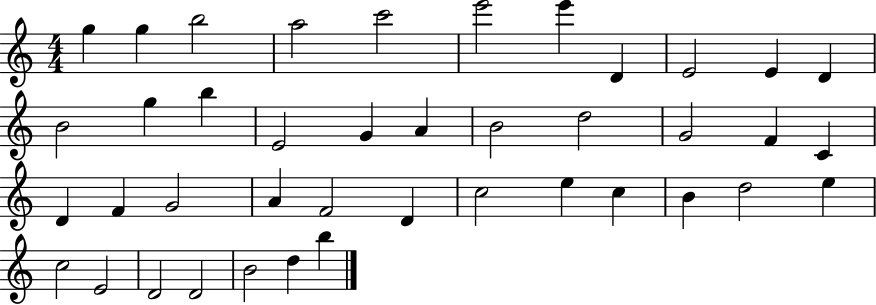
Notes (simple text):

G5/q G5/q B5/h A5/h C6/h E6/h E6/q D4/q E4/h E4/q D4/q B4/h G5/q B5/q E4/h G4/q A4/q B4/h D5/h G4/h F4/q C4/q D4/q F4/q G4/h A4/q F4/h D4/q C5/h E5/q C5/q B4/q D5/h E5/q C5/h E4/h D4/h D4/h B4/h D5/q B5/q